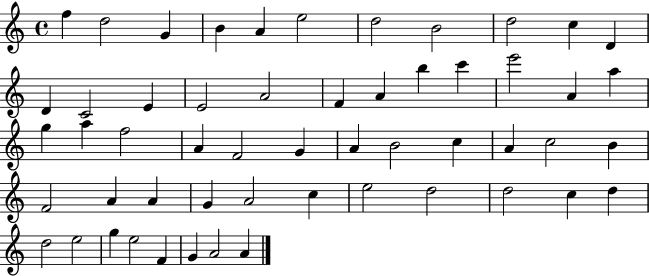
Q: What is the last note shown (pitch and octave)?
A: A4